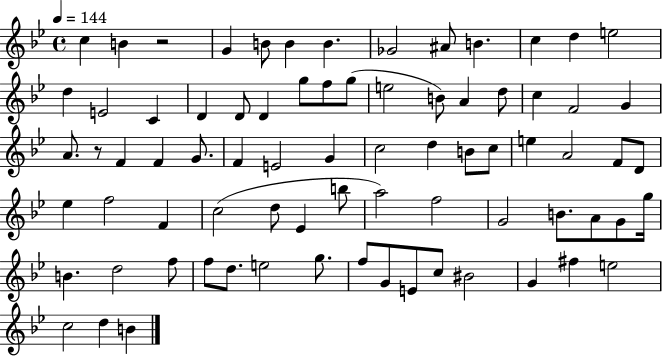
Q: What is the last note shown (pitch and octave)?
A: B4